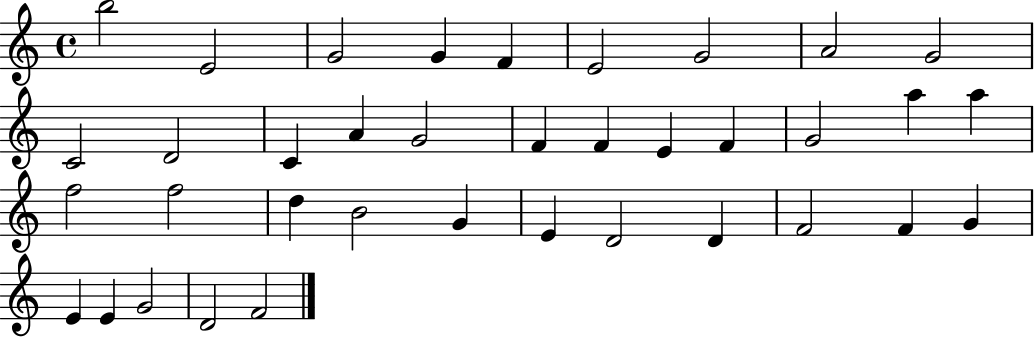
{
  \clef treble
  \time 4/4
  \defaultTimeSignature
  \key c \major
  b''2 e'2 | g'2 g'4 f'4 | e'2 g'2 | a'2 g'2 | \break c'2 d'2 | c'4 a'4 g'2 | f'4 f'4 e'4 f'4 | g'2 a''4 a''4 | \break f''2 f''2 | d''4 b'2 g'4 | e'4 d'2 d'4 | f'2 f'4 g'4 | \break e'4 e'4 g'2 | d'2 f'2 | \bar "|."
}